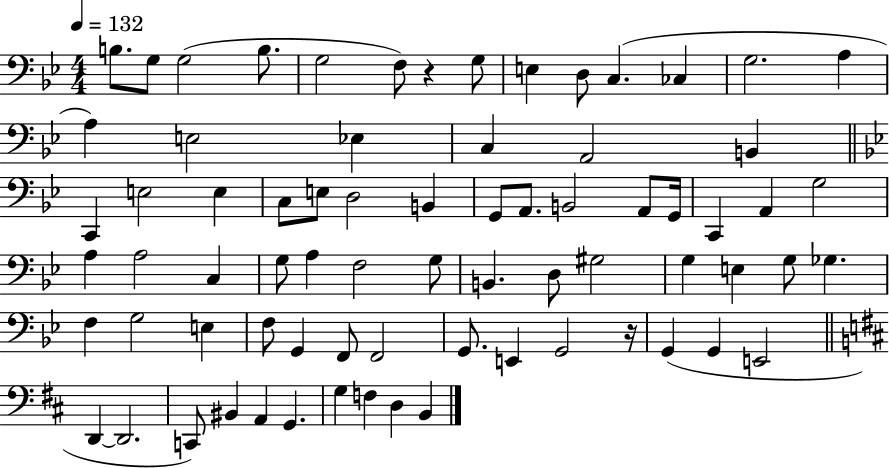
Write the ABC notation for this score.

X:1
T:
M:4/4
L:1/8
Q:1/4=132
K:Bb clef=bass
=B,3/2 G, (G,4 =B,3/2 | G,4 F,) z2 G, | =E,2 D, (C,3 _C,2 | G,6 A,2 |
A,2) =E,4 _E,2 | C,2 A,,4 =B,,2 ||
K:Bb clef=bass
C,,2 =E,4 =E,2 | C, =E, D,4 =B,,2 | G,, A,,3/2 =B,,4 A,, G,,/2 | C,,2 A,,2 G,4 |
A,2 A,4 C,2 | G, A,2 F,4 G, | =B,,3 D, ^G,4 | G,2 =E,2 G, _G,3 |
F,2 G,4 =E,2 | F, G,,2 F,, F,,4 | G,,3/2 =E,,2 G,,4 z/2 | (G,,2 G,,2 =E,,4 ||
K:D clef=bass
D,,2- D,,6 | =C,,) ^B,,2 A,,2 G,,3 | G,2 =F,2 D,2 B,,2 |]